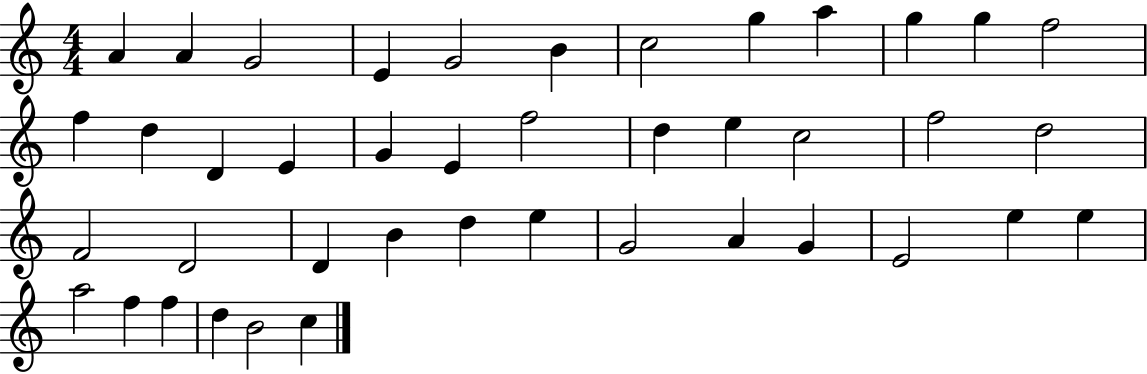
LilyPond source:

{
  \clef treble
  \numericTimeSignature
  \time 4/4
  \key c \major
  a'4 a'4 g'2 | e'4 g'2 b'4 | c''2 g''4 a''4 | g''4 g''4 f''2 | \break f''4 d''4 d'4 e'4 | g'4 e'4 f''2 | d''4 e''4 c''2 | f''2 d''2 | \break f'2 d'2 | d'4 b'4 d''4 e''4 | g'2 a'4 g'4 | e'2 e''4 e''4 | \break a''2 f''4 f''4 | d''4 b'2 c''4 | \bar "|."
}